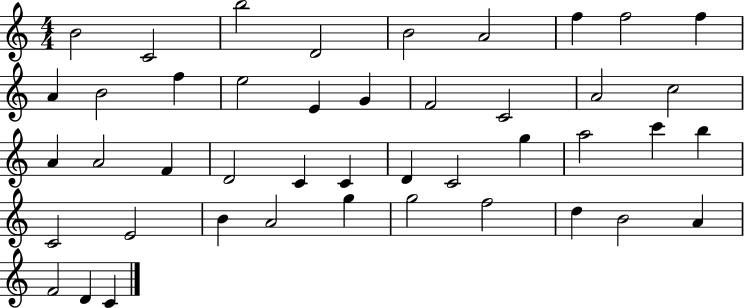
B4/h C4/h B5/h D4/h B4/h A4/h F5/q F5/h F5/q A4/q B4/h F5/q E5/h E4/q G4/q F4/h C4/h A4/h C5/h A4/q A4/h F4/q D4/h C4/q C4/q D4/q C4/h G5/q A5/h C6/q B5/q C4/h E4/h B4/q A4/h G5/q G5/h F5/h D5/q B4/h A4/q F4/h D4/q C4/q